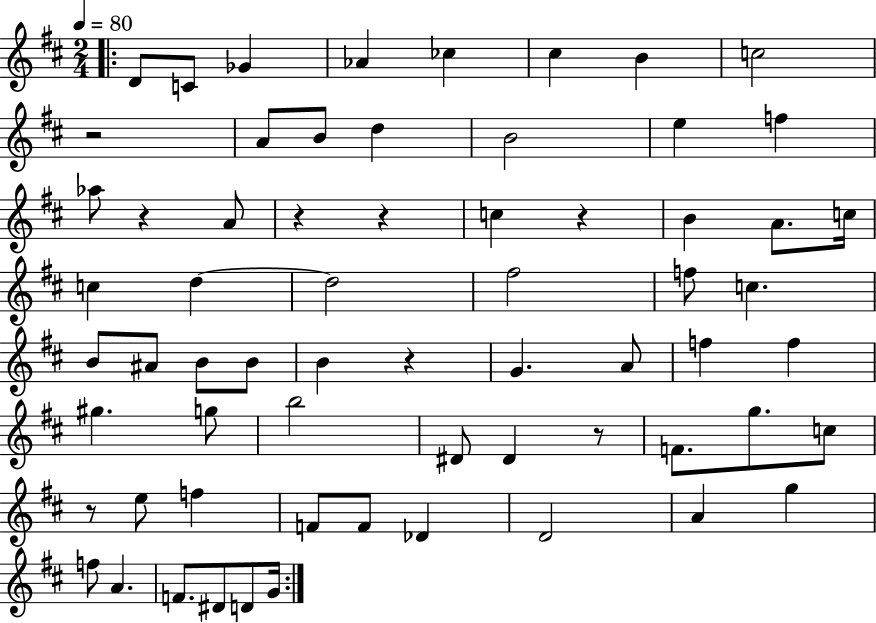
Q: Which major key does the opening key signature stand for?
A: D major